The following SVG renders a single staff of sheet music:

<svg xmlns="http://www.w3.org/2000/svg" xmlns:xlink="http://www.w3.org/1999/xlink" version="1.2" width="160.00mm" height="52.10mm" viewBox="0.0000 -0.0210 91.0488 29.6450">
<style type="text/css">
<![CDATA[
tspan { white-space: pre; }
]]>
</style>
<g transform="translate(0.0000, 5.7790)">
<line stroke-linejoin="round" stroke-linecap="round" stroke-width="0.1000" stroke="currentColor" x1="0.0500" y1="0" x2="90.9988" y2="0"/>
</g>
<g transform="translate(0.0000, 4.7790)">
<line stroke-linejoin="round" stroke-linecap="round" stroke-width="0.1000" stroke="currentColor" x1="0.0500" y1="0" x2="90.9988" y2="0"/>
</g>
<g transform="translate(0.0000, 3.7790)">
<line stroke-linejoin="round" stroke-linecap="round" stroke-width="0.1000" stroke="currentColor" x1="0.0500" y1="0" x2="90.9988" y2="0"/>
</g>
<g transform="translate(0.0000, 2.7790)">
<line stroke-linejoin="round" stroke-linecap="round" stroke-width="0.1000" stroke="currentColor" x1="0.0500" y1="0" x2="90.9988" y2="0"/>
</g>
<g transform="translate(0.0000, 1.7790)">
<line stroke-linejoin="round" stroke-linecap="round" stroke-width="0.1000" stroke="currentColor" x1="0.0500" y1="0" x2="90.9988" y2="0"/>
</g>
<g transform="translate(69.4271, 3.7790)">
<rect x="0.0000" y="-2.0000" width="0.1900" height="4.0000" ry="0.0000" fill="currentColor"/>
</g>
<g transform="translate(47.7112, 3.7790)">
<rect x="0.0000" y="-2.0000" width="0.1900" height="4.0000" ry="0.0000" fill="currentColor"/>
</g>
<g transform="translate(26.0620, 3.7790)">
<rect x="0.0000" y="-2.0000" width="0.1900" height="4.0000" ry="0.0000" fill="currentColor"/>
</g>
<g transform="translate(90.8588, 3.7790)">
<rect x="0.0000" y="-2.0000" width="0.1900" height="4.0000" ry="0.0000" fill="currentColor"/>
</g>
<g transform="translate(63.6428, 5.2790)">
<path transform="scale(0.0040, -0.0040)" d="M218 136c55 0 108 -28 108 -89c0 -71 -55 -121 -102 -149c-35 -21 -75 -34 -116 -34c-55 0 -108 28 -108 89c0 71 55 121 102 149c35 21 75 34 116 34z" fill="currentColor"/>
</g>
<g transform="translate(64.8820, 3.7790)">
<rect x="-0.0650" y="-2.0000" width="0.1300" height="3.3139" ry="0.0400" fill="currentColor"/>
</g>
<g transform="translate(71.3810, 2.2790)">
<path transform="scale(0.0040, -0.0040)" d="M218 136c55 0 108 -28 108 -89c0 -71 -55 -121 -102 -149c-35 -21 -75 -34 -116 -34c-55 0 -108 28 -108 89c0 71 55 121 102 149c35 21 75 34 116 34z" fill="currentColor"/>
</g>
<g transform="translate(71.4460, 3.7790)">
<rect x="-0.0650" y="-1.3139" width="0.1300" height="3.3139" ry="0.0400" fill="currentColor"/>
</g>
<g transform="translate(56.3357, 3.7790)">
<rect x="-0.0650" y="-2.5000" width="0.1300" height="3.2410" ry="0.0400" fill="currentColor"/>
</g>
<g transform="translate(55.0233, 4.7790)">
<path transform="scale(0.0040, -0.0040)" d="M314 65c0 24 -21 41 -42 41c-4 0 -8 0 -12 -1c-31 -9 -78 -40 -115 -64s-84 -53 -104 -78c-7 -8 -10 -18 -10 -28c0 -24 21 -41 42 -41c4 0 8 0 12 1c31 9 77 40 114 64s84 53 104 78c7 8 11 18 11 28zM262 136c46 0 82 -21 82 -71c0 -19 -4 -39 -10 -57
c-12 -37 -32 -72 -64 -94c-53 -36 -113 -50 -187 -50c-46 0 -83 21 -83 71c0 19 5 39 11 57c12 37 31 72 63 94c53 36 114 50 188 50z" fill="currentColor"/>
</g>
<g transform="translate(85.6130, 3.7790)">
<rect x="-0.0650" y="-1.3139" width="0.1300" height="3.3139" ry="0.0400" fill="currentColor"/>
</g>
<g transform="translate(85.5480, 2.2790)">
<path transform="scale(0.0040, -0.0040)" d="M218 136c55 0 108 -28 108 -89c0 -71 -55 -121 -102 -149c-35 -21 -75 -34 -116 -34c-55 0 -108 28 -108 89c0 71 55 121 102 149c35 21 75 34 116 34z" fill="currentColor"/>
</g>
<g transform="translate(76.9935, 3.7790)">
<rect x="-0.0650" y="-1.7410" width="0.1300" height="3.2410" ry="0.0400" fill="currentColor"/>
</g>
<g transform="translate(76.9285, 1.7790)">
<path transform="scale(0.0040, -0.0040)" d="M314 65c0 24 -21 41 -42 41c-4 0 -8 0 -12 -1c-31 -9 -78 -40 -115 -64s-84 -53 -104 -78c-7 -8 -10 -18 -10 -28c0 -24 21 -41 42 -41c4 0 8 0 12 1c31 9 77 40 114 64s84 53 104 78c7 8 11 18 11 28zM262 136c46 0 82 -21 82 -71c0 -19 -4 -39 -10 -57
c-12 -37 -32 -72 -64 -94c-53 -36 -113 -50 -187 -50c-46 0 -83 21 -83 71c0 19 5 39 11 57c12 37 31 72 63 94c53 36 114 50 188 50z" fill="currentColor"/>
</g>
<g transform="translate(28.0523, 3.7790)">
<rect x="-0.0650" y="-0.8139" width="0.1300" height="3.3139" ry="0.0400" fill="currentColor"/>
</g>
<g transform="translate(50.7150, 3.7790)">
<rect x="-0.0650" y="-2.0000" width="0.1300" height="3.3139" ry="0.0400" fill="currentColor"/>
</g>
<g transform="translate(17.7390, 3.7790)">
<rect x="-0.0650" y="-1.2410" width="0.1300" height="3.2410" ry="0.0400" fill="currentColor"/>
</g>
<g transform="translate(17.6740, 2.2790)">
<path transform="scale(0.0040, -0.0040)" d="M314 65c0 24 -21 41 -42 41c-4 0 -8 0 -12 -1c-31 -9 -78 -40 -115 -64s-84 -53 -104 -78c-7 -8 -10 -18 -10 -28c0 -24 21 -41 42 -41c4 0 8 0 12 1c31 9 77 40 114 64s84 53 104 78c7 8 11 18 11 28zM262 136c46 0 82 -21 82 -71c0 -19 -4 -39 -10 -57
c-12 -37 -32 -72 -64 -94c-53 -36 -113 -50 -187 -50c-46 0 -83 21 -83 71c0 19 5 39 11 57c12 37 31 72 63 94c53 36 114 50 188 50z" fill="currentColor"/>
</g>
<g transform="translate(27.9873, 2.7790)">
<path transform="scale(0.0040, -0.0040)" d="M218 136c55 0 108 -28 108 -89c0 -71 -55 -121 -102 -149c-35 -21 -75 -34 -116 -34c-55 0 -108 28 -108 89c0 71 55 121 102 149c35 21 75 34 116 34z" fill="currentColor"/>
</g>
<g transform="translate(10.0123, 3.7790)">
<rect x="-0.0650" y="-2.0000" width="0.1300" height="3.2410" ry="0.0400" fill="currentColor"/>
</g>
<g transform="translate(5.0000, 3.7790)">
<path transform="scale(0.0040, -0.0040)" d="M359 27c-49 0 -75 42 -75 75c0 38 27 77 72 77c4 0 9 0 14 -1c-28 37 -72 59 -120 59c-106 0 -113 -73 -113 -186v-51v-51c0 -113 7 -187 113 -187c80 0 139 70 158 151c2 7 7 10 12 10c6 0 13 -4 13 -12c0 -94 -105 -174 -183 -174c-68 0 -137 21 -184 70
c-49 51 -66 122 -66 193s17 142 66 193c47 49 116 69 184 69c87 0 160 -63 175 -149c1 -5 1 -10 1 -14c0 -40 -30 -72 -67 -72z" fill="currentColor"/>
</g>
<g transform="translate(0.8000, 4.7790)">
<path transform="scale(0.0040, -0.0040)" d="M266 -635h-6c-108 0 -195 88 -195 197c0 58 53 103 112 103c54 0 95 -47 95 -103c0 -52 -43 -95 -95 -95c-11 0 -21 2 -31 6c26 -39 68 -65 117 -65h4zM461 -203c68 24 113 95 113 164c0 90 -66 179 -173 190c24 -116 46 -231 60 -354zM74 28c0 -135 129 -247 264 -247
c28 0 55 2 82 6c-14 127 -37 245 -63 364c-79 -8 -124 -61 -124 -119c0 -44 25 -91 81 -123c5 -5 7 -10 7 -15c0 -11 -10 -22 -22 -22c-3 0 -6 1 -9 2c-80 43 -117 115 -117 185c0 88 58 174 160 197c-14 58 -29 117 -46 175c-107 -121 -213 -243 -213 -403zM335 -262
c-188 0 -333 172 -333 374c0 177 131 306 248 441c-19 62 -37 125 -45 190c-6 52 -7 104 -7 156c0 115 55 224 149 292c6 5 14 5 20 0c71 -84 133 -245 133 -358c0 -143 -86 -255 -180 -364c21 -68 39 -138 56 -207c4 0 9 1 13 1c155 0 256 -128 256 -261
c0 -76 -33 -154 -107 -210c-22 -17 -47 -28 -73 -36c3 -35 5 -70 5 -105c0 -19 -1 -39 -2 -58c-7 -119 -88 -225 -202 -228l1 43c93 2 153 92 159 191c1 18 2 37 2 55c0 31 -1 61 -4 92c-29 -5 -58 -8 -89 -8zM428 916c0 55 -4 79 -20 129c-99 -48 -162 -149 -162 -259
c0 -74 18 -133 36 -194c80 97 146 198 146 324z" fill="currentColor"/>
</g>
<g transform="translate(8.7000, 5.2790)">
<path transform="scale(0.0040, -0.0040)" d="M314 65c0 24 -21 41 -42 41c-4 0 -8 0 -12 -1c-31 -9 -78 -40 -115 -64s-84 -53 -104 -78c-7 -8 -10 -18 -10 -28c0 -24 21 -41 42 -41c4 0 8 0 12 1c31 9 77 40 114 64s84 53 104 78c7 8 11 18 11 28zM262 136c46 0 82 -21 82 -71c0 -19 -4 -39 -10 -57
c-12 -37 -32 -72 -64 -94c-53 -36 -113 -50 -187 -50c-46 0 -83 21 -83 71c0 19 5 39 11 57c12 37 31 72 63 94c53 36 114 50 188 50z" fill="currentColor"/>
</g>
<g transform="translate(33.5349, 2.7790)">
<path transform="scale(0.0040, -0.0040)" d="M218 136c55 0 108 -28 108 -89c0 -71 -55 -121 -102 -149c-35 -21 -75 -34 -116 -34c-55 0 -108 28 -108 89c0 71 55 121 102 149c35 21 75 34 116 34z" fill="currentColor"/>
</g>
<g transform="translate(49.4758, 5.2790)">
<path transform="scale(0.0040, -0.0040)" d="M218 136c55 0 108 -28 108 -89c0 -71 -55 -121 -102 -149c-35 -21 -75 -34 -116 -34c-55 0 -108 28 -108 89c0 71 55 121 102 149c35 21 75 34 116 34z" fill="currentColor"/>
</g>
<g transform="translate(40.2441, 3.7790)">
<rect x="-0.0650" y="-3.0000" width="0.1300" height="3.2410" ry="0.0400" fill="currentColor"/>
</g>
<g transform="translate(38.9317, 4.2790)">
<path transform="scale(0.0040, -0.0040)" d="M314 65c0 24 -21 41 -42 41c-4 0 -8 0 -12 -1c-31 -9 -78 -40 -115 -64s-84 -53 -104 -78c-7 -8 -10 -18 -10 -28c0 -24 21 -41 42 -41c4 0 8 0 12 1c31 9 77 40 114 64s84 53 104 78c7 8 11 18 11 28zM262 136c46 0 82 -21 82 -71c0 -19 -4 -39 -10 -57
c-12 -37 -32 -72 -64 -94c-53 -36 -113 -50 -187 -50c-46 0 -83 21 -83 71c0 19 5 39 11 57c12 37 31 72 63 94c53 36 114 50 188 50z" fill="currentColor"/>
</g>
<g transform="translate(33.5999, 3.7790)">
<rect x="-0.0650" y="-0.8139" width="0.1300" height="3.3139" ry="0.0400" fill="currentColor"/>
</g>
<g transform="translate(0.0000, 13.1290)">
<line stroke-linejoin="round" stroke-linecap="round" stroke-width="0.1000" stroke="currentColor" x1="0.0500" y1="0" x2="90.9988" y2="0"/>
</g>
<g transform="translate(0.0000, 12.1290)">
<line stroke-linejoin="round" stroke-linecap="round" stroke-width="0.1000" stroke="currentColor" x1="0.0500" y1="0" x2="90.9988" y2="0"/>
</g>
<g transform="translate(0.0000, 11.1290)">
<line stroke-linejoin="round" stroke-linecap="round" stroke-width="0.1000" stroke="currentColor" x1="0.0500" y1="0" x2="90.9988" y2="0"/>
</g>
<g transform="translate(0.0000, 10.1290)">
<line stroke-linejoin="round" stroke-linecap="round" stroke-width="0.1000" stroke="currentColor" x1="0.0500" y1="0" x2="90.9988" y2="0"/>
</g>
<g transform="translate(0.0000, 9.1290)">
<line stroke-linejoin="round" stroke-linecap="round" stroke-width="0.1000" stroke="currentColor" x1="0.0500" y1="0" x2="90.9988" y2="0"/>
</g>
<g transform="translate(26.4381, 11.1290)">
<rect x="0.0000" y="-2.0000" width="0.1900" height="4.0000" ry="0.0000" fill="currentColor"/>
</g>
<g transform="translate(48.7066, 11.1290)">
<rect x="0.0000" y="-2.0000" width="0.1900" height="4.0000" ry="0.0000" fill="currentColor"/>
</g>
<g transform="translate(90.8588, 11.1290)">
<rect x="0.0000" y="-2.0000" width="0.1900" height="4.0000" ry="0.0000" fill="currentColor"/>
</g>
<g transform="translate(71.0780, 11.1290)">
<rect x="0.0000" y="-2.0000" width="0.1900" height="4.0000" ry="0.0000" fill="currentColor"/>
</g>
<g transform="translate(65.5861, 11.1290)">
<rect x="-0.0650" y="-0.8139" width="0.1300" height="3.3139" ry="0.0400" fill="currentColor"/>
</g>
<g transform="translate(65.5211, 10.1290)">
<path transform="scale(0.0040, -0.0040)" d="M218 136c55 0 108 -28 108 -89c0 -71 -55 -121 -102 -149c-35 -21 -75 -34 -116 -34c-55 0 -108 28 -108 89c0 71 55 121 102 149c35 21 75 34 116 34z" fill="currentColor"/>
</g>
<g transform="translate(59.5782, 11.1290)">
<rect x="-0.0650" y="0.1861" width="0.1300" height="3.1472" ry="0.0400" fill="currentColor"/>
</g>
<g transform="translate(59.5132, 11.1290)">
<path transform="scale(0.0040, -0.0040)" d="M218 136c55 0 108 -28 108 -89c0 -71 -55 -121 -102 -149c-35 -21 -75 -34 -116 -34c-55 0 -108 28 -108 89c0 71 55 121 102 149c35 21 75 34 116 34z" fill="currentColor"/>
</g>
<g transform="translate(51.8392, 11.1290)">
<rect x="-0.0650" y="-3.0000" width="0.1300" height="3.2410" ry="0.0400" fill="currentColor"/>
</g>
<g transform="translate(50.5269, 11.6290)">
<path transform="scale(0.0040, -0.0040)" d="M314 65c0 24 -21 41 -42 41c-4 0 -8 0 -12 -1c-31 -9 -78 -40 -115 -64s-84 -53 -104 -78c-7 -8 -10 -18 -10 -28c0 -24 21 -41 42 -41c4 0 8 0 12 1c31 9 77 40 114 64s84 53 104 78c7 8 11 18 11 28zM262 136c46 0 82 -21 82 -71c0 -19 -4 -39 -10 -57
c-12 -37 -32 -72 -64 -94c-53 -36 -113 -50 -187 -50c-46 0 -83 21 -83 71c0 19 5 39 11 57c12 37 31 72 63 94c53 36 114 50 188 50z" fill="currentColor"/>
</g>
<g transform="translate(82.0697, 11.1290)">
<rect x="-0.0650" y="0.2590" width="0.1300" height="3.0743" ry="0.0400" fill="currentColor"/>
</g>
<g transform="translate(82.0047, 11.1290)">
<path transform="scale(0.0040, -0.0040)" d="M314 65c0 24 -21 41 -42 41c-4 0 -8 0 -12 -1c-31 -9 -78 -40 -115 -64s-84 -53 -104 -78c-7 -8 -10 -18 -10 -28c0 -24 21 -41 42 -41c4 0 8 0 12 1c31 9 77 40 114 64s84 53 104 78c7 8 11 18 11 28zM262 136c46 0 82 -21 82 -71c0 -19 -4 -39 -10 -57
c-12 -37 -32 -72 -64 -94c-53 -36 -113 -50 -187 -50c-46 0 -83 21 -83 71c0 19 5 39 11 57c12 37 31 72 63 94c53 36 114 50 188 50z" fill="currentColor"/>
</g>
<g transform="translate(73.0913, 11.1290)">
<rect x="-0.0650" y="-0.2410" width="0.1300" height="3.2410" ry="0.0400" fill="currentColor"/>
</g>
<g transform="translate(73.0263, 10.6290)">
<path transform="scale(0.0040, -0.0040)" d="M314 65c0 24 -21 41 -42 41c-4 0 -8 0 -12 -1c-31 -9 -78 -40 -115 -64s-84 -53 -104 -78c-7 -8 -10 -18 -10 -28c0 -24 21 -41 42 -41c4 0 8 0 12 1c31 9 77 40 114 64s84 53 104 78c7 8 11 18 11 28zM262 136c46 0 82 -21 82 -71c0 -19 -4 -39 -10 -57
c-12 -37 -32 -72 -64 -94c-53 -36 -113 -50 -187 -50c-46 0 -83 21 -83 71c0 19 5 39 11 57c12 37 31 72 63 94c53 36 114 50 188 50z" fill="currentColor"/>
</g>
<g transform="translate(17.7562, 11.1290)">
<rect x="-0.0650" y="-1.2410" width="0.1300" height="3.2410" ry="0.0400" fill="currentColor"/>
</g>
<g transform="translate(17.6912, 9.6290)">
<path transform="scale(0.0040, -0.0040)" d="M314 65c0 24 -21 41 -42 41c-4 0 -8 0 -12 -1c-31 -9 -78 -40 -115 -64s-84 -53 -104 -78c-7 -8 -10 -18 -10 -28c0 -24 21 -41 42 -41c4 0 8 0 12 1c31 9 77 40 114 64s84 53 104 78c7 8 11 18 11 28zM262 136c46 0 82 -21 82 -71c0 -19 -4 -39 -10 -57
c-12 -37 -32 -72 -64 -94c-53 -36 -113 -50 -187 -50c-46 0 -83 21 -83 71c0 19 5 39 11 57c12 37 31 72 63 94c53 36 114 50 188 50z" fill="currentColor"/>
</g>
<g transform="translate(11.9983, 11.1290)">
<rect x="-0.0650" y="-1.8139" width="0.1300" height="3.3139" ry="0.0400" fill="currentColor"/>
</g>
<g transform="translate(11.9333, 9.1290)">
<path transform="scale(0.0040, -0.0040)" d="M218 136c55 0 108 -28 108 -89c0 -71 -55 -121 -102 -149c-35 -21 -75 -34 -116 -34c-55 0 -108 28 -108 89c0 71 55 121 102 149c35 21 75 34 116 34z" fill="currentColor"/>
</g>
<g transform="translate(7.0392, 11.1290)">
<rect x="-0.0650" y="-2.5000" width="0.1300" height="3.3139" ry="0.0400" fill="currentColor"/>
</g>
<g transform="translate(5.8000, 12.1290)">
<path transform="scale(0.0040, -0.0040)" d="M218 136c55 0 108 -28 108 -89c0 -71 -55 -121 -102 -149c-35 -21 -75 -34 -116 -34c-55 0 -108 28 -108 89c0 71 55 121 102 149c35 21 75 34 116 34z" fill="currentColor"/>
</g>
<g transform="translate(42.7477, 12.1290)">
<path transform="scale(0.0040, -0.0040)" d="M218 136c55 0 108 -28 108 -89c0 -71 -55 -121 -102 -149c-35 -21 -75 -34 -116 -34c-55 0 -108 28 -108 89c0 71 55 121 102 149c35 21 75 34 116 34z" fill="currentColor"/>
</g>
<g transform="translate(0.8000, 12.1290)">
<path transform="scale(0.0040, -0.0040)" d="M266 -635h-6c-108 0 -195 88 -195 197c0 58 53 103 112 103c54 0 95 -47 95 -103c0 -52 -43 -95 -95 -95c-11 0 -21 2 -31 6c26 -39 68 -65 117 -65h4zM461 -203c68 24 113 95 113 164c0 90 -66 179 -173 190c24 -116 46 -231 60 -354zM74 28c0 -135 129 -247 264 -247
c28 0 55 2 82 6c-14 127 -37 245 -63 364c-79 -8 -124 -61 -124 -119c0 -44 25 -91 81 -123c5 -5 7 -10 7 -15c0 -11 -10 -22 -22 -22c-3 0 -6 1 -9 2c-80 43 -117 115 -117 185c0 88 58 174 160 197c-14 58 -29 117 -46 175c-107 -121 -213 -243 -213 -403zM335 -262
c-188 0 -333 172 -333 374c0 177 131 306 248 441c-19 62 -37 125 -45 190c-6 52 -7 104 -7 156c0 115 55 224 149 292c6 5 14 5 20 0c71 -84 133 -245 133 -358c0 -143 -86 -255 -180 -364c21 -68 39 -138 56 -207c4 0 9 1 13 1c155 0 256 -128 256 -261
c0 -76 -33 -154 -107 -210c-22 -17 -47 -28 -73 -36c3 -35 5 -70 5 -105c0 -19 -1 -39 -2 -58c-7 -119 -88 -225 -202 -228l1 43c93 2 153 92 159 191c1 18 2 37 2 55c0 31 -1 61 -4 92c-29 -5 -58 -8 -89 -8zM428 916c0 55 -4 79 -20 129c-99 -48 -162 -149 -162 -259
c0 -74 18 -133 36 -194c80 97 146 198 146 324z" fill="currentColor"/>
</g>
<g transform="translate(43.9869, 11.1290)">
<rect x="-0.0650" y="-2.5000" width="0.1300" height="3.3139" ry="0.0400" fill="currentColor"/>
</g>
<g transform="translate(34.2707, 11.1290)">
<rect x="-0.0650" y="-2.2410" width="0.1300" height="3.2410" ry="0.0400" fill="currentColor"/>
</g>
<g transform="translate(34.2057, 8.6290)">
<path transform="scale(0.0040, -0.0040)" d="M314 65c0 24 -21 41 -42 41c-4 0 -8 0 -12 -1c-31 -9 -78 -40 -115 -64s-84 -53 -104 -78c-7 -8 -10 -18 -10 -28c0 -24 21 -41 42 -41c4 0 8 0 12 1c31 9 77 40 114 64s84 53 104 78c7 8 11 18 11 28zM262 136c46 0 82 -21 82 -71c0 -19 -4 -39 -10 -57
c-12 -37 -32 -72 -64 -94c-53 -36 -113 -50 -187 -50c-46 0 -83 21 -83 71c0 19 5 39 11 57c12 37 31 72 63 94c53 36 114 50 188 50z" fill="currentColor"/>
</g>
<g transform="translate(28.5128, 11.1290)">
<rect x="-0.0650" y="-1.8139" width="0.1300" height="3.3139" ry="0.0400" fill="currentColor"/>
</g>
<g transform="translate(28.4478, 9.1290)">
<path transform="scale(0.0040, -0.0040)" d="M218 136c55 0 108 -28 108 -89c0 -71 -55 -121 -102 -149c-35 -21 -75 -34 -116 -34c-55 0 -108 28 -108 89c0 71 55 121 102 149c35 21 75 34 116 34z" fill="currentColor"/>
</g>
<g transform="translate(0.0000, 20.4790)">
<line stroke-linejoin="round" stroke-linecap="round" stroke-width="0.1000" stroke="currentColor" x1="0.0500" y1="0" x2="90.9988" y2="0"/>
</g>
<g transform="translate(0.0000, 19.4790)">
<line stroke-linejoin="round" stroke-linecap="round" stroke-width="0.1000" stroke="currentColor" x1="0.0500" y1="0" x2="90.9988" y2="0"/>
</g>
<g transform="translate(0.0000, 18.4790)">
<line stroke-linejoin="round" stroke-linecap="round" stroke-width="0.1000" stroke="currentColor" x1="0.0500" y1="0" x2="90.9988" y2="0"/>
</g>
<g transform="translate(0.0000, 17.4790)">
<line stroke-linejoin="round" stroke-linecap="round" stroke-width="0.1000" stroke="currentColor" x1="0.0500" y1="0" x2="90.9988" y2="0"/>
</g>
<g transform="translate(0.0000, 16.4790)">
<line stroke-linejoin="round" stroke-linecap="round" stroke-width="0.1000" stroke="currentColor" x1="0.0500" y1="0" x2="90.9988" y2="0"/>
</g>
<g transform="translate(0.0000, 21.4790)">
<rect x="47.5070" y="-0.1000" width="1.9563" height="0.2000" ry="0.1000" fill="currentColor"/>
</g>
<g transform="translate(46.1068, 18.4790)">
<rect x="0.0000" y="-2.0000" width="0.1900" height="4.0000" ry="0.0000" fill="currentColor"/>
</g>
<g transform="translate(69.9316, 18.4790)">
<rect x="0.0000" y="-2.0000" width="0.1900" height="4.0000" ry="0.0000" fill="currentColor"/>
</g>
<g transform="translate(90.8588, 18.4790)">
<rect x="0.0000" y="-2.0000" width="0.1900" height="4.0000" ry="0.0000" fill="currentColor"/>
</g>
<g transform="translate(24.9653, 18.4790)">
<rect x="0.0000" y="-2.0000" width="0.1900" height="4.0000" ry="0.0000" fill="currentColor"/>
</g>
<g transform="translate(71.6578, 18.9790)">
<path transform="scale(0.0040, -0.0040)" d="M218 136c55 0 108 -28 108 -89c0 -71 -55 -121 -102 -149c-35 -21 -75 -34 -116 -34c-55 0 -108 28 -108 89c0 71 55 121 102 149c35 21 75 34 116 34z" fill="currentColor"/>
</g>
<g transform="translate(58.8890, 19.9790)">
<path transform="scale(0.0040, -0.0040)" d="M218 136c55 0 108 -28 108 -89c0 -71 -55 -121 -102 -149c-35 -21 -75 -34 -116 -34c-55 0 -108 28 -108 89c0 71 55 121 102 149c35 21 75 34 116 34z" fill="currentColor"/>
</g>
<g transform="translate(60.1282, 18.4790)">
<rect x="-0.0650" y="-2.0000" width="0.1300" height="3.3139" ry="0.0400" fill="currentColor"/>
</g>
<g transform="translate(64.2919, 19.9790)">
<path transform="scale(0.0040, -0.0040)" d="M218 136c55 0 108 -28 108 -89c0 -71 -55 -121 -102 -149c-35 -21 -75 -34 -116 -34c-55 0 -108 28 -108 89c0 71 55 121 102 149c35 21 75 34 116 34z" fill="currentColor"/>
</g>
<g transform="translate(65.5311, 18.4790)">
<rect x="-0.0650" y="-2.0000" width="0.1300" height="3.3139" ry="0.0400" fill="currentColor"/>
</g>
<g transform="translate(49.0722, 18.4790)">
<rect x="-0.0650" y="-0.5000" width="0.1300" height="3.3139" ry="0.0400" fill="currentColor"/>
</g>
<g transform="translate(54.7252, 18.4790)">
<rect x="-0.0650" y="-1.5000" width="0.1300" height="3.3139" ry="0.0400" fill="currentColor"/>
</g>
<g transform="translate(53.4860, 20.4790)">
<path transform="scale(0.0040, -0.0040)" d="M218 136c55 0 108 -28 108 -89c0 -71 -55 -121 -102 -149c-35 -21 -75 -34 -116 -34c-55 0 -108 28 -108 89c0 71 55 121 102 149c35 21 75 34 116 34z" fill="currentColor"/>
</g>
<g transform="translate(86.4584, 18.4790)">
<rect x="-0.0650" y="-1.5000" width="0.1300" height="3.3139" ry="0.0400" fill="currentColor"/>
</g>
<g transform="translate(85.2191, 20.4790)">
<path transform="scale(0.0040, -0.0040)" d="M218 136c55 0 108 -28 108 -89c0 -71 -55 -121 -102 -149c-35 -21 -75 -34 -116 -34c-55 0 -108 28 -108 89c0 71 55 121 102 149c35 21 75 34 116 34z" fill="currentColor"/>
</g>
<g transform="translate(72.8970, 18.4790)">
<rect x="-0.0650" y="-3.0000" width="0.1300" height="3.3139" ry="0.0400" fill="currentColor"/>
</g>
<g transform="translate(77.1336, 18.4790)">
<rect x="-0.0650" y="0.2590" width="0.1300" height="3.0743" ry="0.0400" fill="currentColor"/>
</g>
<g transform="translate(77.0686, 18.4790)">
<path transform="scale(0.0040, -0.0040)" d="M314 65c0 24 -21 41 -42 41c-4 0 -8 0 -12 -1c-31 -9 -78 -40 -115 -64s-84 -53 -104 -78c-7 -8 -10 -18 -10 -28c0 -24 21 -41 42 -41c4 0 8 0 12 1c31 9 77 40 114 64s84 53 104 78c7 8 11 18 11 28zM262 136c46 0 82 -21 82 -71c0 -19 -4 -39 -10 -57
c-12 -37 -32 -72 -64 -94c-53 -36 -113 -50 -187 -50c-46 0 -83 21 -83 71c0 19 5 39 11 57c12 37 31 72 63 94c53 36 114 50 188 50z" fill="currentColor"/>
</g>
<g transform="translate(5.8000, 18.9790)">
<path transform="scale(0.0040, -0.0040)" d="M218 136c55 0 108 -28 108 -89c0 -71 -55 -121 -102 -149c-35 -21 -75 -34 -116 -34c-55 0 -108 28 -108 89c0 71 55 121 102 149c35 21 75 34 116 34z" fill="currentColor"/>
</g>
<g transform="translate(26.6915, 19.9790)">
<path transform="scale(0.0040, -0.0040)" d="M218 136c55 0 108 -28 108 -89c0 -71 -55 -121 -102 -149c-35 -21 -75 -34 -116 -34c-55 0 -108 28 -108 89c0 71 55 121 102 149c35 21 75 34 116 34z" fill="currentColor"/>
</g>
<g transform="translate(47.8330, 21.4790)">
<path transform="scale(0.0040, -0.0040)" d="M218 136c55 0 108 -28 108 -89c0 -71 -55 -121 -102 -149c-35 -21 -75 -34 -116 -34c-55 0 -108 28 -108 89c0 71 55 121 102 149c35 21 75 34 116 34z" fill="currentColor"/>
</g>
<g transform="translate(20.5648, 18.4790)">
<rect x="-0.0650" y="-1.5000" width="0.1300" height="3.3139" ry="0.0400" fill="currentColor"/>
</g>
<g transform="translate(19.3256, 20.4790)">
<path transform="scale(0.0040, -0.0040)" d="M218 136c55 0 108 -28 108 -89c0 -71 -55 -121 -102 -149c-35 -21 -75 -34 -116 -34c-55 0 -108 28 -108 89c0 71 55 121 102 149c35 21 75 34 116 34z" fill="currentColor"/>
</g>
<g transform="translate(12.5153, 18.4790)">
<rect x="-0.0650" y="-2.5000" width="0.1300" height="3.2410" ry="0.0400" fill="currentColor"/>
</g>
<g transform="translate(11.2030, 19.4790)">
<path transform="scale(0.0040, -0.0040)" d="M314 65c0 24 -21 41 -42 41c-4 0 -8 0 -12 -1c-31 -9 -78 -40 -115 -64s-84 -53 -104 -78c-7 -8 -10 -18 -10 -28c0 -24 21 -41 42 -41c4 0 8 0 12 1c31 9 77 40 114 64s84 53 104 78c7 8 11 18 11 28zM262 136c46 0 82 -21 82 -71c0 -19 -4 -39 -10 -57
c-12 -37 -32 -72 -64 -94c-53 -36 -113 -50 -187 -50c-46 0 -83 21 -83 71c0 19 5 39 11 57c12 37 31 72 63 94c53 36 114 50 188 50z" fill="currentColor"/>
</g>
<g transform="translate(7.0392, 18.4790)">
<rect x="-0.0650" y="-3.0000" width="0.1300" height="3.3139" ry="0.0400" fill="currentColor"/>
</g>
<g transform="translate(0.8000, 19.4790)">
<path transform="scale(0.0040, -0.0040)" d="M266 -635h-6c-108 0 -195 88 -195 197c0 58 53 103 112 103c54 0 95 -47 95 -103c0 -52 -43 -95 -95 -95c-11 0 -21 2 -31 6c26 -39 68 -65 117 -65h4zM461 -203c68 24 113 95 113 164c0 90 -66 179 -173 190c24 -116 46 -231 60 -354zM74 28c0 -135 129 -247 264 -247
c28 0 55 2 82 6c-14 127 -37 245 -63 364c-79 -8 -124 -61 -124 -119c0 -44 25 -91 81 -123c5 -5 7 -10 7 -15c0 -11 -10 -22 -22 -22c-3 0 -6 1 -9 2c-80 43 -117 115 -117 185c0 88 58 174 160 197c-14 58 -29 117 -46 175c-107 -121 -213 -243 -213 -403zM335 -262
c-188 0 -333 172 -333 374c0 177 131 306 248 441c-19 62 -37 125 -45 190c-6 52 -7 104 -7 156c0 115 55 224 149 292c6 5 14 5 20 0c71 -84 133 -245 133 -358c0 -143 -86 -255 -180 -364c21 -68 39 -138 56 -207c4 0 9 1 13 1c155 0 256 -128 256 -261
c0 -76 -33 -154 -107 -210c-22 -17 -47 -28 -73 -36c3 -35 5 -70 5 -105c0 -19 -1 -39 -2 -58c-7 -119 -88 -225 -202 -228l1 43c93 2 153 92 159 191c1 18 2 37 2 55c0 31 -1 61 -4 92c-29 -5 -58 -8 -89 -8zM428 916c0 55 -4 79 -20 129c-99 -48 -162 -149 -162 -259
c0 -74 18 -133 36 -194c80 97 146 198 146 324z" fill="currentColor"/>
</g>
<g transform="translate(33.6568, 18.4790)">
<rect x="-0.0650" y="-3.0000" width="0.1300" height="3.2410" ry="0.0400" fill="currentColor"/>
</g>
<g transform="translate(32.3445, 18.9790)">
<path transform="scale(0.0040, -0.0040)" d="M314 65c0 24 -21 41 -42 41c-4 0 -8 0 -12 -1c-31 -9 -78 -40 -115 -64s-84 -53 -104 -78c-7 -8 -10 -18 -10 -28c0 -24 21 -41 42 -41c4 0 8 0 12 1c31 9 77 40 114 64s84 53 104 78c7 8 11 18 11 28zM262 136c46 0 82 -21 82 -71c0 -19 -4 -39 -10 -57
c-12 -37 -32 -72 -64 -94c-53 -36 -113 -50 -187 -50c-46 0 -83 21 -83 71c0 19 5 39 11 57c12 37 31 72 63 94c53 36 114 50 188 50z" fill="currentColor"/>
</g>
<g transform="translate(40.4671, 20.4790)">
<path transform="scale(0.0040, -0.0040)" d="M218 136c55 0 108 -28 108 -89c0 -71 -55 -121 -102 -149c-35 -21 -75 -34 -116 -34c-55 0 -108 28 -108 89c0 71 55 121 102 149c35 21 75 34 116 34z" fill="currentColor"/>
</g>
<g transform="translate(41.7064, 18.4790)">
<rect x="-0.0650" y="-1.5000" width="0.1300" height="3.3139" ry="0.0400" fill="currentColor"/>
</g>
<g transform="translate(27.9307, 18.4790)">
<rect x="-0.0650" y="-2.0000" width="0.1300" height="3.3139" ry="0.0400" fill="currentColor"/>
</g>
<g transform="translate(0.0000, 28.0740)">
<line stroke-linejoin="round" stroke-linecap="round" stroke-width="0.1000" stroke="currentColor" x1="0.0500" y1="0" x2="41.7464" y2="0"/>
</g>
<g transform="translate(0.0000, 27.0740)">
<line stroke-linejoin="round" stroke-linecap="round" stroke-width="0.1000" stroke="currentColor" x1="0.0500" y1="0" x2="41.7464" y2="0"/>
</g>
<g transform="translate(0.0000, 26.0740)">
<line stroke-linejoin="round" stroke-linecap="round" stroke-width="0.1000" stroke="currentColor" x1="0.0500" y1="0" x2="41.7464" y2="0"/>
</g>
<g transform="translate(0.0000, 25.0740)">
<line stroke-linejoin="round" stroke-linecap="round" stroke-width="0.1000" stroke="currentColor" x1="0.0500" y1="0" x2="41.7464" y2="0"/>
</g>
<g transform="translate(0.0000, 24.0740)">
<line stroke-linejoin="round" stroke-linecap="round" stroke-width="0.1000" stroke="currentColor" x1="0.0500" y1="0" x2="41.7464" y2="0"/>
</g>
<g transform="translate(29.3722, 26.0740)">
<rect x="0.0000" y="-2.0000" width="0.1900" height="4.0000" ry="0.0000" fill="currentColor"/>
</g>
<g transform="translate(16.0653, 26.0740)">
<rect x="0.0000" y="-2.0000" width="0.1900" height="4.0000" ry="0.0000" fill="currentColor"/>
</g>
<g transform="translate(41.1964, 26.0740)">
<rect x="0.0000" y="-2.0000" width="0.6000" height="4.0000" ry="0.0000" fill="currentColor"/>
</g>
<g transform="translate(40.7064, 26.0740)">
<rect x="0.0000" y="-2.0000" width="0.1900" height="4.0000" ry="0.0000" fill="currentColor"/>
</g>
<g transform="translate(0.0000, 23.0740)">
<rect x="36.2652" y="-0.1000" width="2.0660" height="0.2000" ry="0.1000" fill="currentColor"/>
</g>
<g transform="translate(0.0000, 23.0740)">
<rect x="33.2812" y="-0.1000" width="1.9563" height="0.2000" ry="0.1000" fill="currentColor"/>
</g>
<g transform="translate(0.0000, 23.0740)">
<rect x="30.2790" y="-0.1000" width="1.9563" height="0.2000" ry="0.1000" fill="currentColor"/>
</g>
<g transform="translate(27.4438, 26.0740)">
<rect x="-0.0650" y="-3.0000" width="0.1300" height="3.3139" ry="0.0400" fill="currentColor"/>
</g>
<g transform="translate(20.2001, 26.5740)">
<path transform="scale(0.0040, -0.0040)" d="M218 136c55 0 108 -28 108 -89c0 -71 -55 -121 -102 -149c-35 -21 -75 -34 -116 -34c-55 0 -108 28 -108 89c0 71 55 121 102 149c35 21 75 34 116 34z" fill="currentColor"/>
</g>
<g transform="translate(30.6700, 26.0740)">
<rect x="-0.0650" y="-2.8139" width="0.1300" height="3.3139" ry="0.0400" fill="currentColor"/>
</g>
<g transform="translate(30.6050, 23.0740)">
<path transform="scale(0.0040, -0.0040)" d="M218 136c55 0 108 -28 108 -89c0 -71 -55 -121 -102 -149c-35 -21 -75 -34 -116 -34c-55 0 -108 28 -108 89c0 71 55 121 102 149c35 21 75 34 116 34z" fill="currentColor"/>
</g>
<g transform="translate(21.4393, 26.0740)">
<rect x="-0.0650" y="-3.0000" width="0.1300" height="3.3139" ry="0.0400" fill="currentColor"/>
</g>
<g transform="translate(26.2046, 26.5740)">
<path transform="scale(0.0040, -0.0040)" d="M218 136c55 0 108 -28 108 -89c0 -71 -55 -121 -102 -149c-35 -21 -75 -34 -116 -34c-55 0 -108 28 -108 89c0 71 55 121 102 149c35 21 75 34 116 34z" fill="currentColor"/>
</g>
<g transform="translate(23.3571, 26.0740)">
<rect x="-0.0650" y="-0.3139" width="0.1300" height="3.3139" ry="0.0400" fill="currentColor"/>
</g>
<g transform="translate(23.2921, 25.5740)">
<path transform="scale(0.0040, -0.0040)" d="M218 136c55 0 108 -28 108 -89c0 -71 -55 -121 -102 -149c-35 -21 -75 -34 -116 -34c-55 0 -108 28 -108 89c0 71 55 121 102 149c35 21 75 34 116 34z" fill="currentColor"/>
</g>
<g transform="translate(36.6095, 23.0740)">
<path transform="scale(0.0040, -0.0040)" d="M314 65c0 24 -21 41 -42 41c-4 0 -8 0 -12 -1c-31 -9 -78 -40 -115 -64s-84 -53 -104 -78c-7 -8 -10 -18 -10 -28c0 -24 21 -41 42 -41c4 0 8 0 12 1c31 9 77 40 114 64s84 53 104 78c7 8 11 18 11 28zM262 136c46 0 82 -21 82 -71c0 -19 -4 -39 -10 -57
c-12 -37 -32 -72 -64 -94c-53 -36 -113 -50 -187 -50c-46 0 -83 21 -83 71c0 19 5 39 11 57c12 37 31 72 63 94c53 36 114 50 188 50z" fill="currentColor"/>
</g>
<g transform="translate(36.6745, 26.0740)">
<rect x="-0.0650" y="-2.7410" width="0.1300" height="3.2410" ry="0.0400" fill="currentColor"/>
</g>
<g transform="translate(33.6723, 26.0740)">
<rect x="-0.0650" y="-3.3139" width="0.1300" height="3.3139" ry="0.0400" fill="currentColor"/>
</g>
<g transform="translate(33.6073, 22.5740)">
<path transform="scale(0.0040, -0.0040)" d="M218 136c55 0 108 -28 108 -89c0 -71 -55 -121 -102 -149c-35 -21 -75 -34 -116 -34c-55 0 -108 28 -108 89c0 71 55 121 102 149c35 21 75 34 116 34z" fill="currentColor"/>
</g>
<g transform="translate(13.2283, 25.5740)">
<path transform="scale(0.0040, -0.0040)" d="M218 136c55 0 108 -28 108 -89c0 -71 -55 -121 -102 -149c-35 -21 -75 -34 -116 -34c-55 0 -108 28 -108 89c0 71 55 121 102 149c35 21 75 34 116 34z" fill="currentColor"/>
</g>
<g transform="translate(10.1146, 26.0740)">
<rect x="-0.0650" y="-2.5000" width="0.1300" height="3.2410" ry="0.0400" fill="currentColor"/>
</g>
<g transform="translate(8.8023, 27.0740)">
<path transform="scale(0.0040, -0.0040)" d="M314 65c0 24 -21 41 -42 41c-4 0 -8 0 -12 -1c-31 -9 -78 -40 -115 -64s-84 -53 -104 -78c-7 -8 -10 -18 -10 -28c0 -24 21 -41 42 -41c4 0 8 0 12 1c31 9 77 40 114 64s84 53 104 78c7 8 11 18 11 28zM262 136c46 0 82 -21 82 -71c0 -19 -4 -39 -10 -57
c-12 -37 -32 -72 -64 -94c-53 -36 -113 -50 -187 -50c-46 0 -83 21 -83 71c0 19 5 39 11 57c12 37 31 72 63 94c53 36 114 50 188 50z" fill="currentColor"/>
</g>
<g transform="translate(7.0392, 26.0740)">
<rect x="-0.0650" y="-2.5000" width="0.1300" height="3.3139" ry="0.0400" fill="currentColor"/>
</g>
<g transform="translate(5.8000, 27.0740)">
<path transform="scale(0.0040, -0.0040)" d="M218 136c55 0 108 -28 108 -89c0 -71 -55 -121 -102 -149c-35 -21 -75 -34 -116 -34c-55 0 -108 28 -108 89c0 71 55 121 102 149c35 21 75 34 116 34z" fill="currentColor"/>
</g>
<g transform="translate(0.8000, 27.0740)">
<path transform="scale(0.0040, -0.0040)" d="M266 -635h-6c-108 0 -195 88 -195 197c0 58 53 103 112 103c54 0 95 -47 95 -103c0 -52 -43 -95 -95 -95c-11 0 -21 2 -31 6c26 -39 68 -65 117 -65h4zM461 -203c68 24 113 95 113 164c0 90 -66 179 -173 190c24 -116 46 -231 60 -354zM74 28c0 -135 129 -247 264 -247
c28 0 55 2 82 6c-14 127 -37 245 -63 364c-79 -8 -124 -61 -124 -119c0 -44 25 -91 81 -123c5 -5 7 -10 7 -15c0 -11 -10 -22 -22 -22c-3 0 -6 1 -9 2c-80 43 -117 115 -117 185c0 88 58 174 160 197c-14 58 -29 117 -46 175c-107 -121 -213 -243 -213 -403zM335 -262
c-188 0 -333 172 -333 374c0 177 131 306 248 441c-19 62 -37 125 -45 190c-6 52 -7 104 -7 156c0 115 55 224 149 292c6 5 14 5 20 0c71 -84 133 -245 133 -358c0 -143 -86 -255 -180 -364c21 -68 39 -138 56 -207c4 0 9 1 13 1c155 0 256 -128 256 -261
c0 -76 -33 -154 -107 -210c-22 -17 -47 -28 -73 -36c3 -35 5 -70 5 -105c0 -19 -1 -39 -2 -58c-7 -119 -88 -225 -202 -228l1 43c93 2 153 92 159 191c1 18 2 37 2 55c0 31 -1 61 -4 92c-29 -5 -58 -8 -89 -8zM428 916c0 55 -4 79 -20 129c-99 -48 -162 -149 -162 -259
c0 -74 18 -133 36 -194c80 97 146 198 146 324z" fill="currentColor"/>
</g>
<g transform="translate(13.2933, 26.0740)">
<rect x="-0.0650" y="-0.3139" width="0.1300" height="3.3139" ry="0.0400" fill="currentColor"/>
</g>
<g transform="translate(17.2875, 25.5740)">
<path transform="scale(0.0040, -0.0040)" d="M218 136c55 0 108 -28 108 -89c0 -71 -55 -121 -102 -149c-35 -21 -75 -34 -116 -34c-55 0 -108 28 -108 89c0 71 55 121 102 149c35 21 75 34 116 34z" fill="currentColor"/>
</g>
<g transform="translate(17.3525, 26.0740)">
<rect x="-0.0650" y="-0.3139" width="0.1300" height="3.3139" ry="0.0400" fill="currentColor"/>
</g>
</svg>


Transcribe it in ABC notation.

X:1
T:
M:C
L:1/8
K:C
F4 e4 | d2 d2 A4 | F2 G4 F2 | e2 f4 e2 |
G2 f2 e4 | f2 g4 G2 | A4 B2 d2 | c4 B4 |
A2 G4 E2 | F2 A4 E2 | C2 E2 F2 F2 | A2 B4 E2 |
G2 G4 c2 | c2 A2 c2 A2 | a2 b2 a4 |]